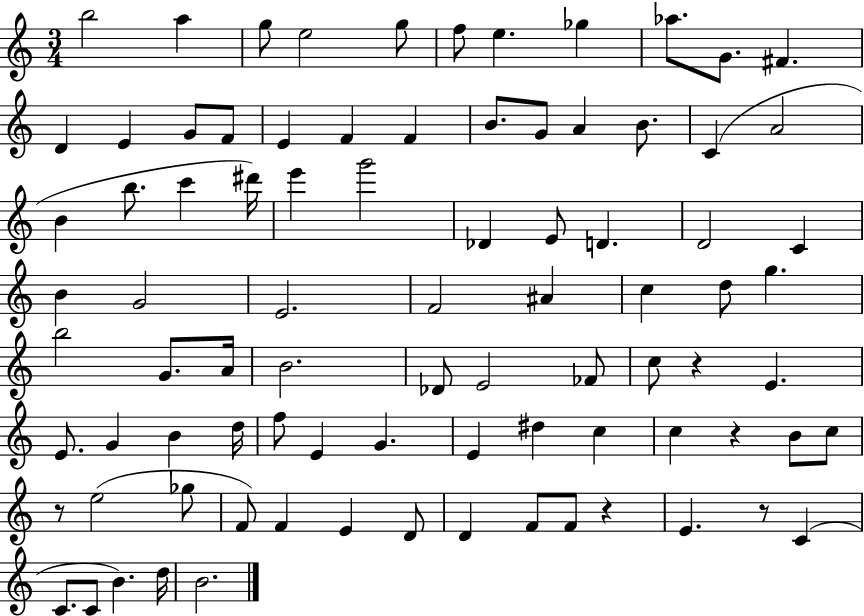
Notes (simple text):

B5/h A5/q G5/e E5/h G5/e F5/e E5/q. Gb5/q Ab5/e. G4/e. F#4/q. D4/q E4/q G4/e F4/e E4/q F4/q F4/q B4/e. G4/e A4/q B4/e. C4/q A4/h B4/q B5/e. C6/q D#6/s E6/q G6/h Db4/q E4/e D4/q. D4/h C4/q B4/q G4/h E4/h. F4/h A#4/q C5/q D5/e G5/q. B5/h G4/e. A4/s B4/h. Db4/e E4/h Fb4/e C5/e R/q E4/q. E4/e. G4/q B4/q D5/s F5/e E4/q G4/q. E4/q D#5/q C5/q C5/q R/q B4/e C5/e R/e E5/h Gb5/e F4/e F4/q E4/q D4/e D4/q F4/e F4/e R/q E4/q. R/e C4/q C4/e. C4/e B4/q. D5/s B4/h.